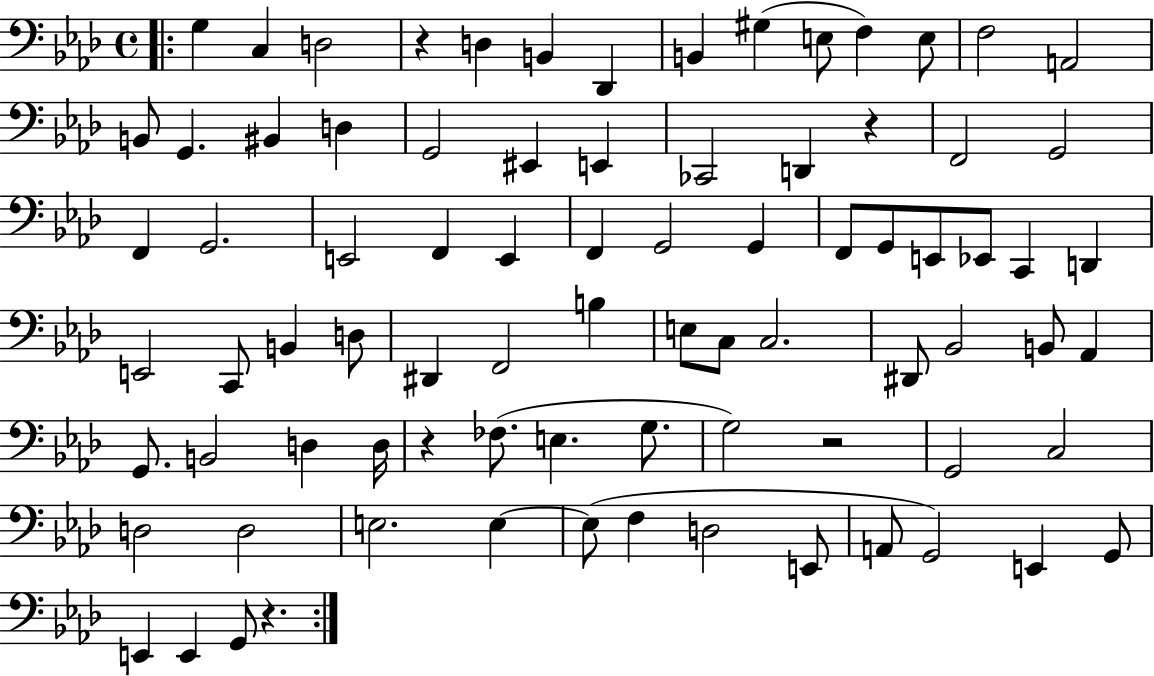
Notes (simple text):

G3/q C3/q D3/h R/q D3/q B2/q Db2/q B2/q G#3/q E3/e F3/q E3/e F3/h A2/h B2/e G2/q. B#2/q D3/q G2/h E#2/q E2/q Cb2/h D2/q R/q F2/h G2/h F2/q G2/h. E2/h F2/q E2/q F2/q G2/h G2/q F2/e G2/e E2/e Eb2/e C2/q D2/q E2/h C2/e B2/q D3/e D#2/q F2/h B3/q E3/e C3/e C3/h. D#2/e Bb2/h B2/e Ab2/q G2/e. B2/h D3/q D3/s R/q Fb3/e. E3/q. G3/e. G3/h R/h G2/h C3/h D3/h D3/h E3/h. E3/q E3/e F3/q D3/h E2/e A2/e G2/h E2/q G2/e E2/q E2/q G2/e R/q.